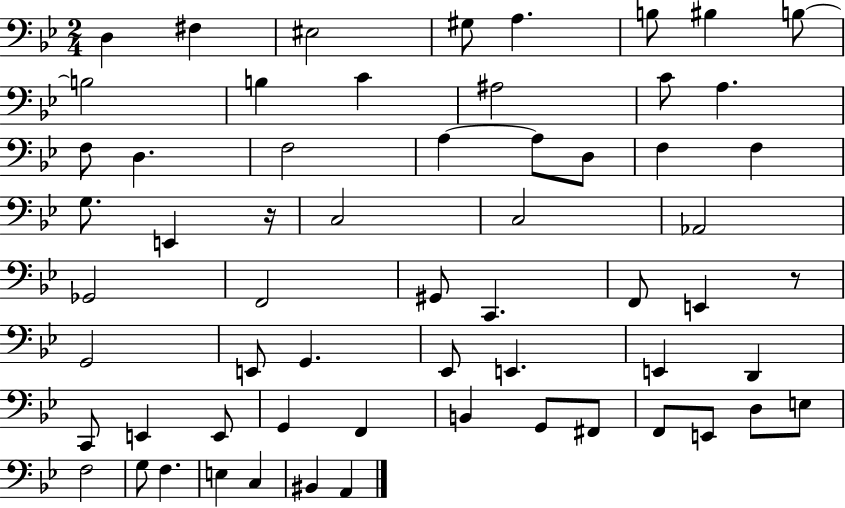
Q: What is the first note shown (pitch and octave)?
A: D3